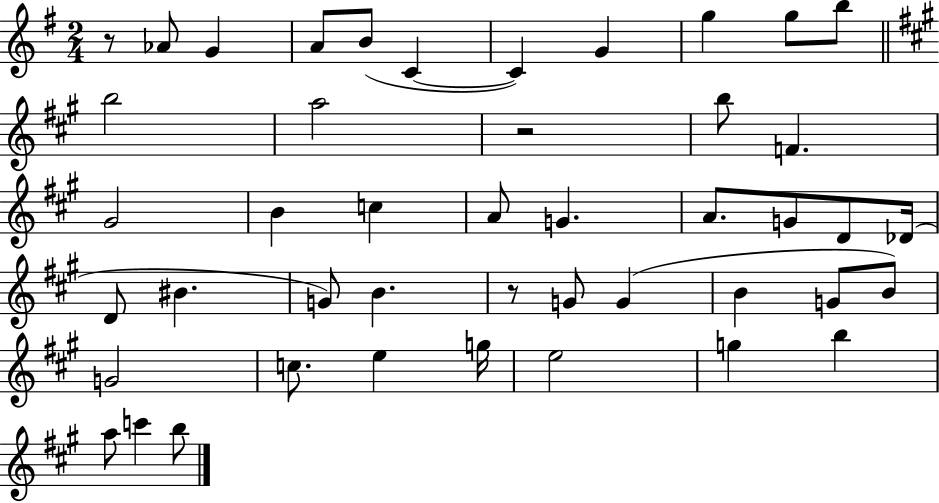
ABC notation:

X:1
T:
M:2/4
L:1/8
K:G
z _A G2 | A (B C2- | C2) G2 | g2 g b ||
K:A
b4 | a4 | z4 | b =F3 |
G4 | B2 =c2 | A =G3 | A3/2 =G D (_D/2 |
D ^B3 | =G) B3 | z =G (=G2 | B2 =G B) |
=G4 | =c3/2 e2 =g/2 | e4 | =g2 b2 |
a =c'2 b |]